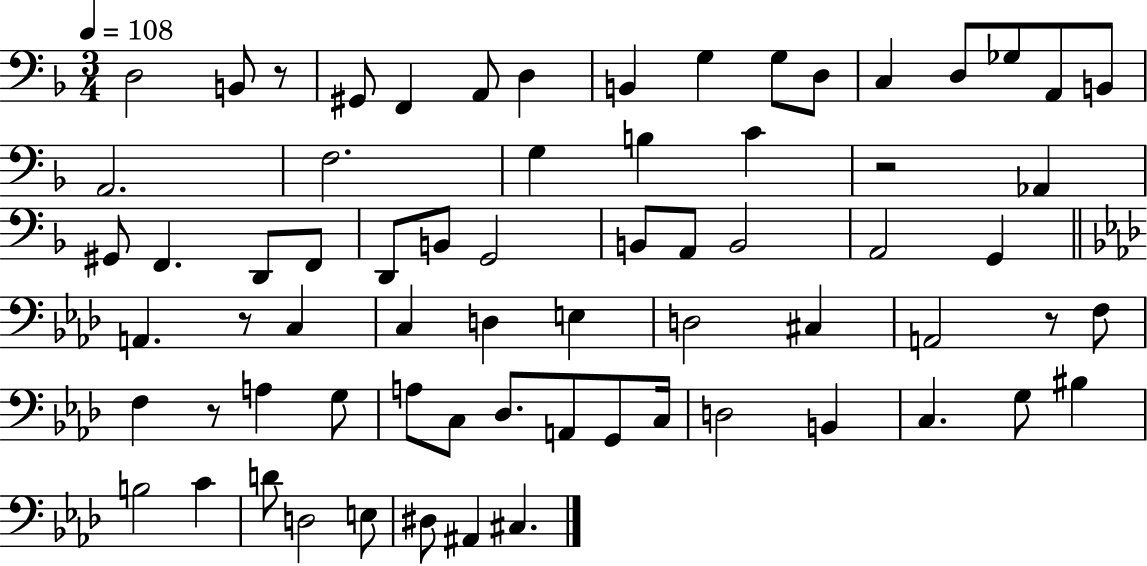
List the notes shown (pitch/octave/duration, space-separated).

D3/h B2/e R/e G#2/e F2/q A2/e D3/q B2/q G3/q G3/e D3/e C3/q D3/e Gb3/e A2/e B2/e A2/h. F3/h. G3/q B3/q C4/q R/h Ab2/q G#2/e F2/q. D2/e F2/e D2/e B2/e G2/h B2/e A2/e B2/h A2/h G2/q A2/q. R/e C3/q C3/q D3/q E3/q D3/h C#3/q A2/h R/e F3/e F3/q R/e A3/q G3/e A3/e C3/e Db3/e. A2/e G2/e C3/s D3/h B2/q C3/q. G3/e B#3/q B3/h C4/q D4/e D3/h E3/e D#3/e A#2/q C#3/q.